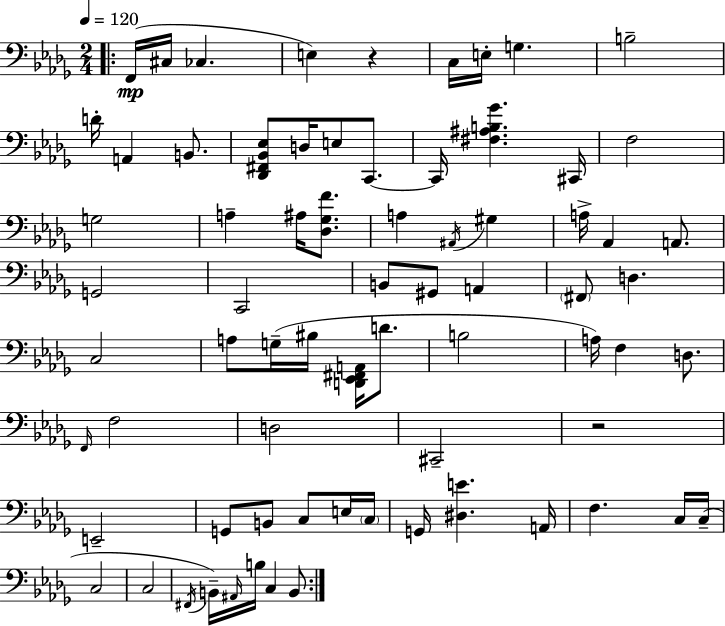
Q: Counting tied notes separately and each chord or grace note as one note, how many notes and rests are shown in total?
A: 72